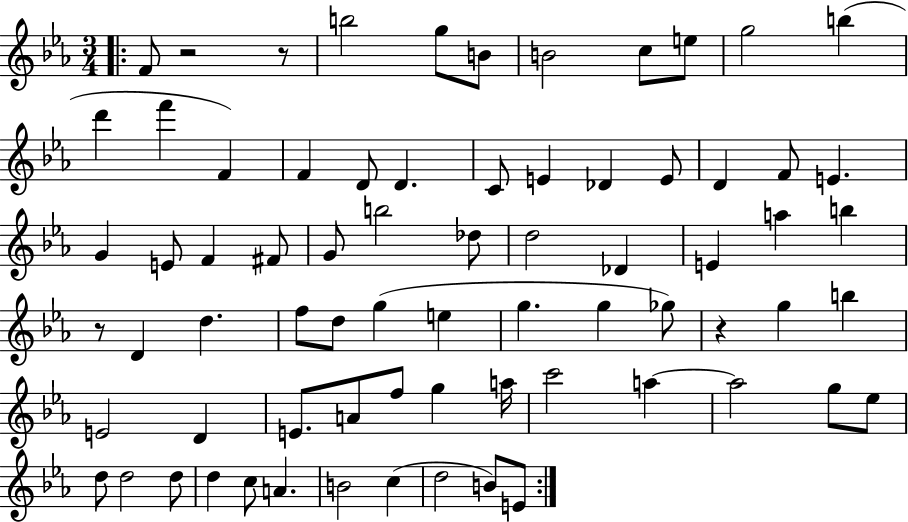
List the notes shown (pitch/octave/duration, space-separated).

F4/e R/h R/e B5/h G5/e B4/e B4/h C5/e E5/e G5/h B5/q D6/q F6/q F4/q F4/q D4/e D4/q. C4/e E4/q Db4/q E4/e D4/q F4/e E4/q. G4/q E4/e F4/q F#4/e G4/e B5/h Db5/e D5/h Db4/q E4/q A5/q B5/q R/e D4/q D5/q. F5/e D5/e G5/q E5/q G5/q. G5/q Gb5/e R/q G5/q B5/q E4/h D4/q E4/e. A4/e F5/e G5/q A5/s C6/h A5/q A5/h G5/e Eb5/e D5/e D5/h D5/e D5/q C5/e A4/q. B4/h C5/q D5/h B4/e E4/e